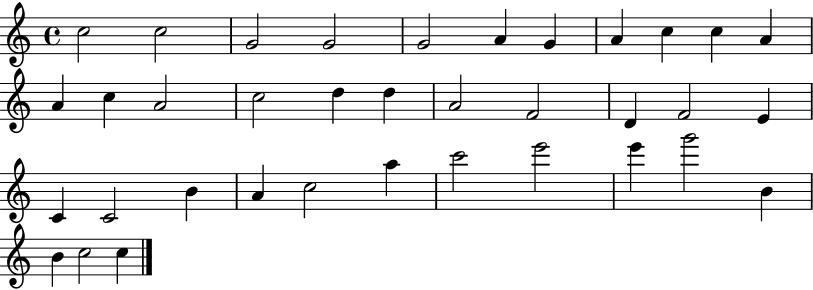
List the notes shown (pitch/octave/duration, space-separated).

C5/h C5/h G4/h G4/h G4/h A4/q G4/q A4/q C5/q C5/q A4/q A4/q C5/q A4/h C5/h D5/q D5/q A4/h F4/h D4/q F4/h E4/q C4/q C4/h B4/q A4/q C5/h A5/q C6/h E6/h E6/q G6/h B4/q B4/q C5/h C5/q